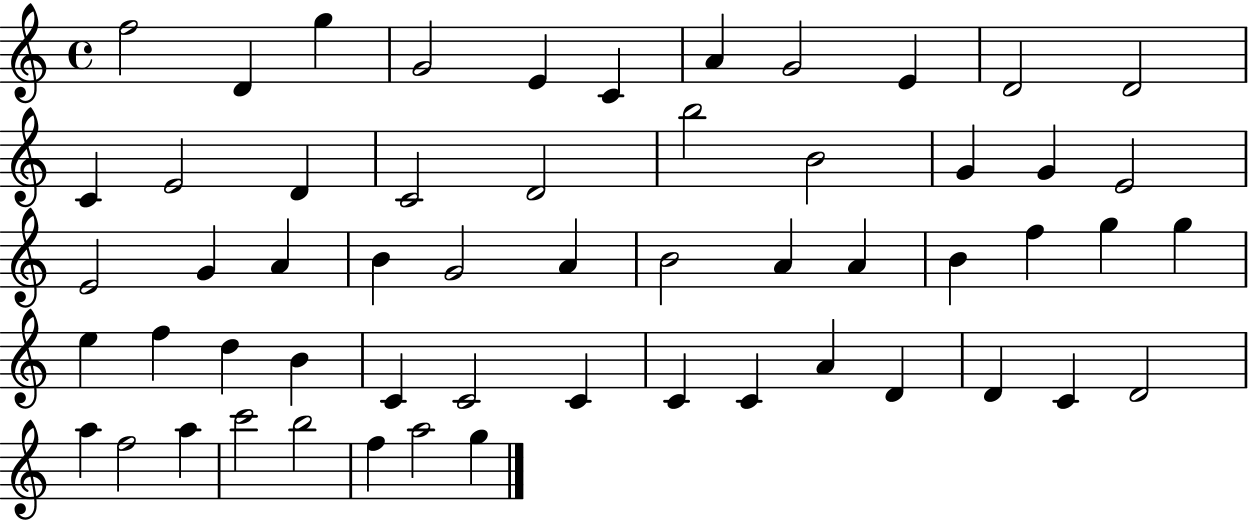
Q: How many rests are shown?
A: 0